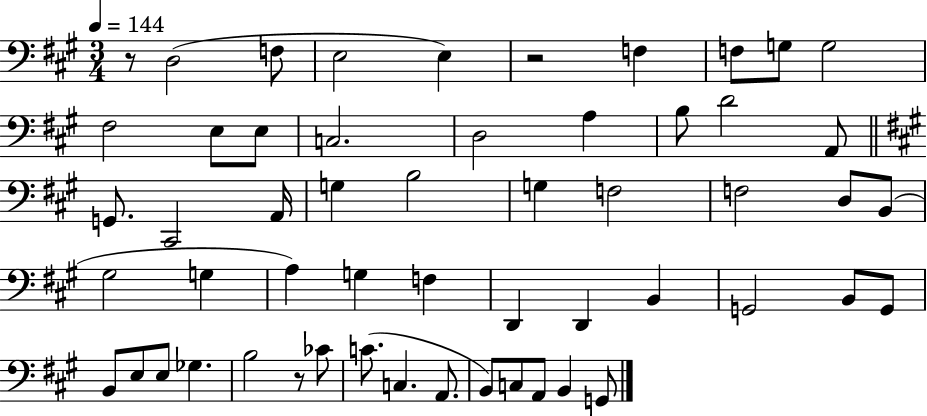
R/e D3/h F3/e E3/h E3/q R/h F3/q F3/e G3/e G3/h F#3/h E3/e E3/e C3/h. D3/h A3/q B3/e D4/h A2/e G2/e. C#2/h A2/s G3/q B3/h G3/q F3/h F3/h D3/e B2/e G#3/h G3/q A3/q G3/q F3/q D2/q D2/q B2/q G2/h B2/e G2/e B2/e E3/e E3/e Gb3/q. B3/h R/e Cb4/e C4/e. C3/q. A2/e. B2/e C3/e A2/e B2/q G2/e